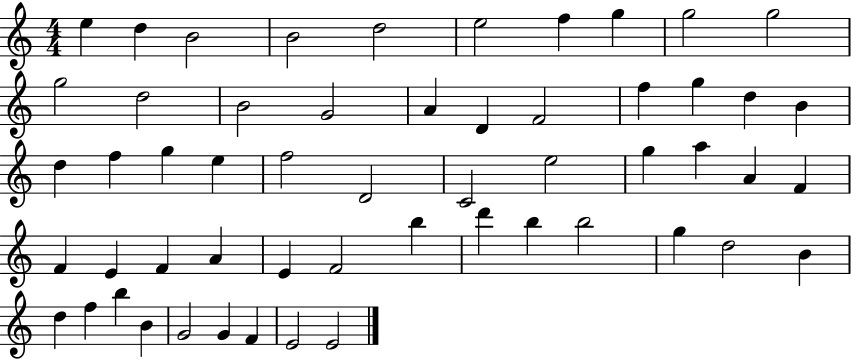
{
  \clef treble
  \numericTimeSignature
  \time 4/4
  \key c \major
  e''4 d''4 b'2 | b'2 d''2 | e''2 f''4 g''4 | g''2 g''2 | \break g''2 d''2 | b'2 g'2 | a'4 d'4 f'2 | f''4 g''4 d''4 b'4 | \break d''4 f''4 g''4 e''4 | f''2 d'2 | c'2 e''2 | g''4 a''4 a'4 f'4 | \break f'4 e'4 f'4 a'4 | e'4 f'2 b''4 | d'''4 b''4 b''2 | g''4 d''2 b'4 | \break d''4 f''4 b''4 b'4 | g'2 g'4 f'4 | e'2 e'2 | \bar "|."
}